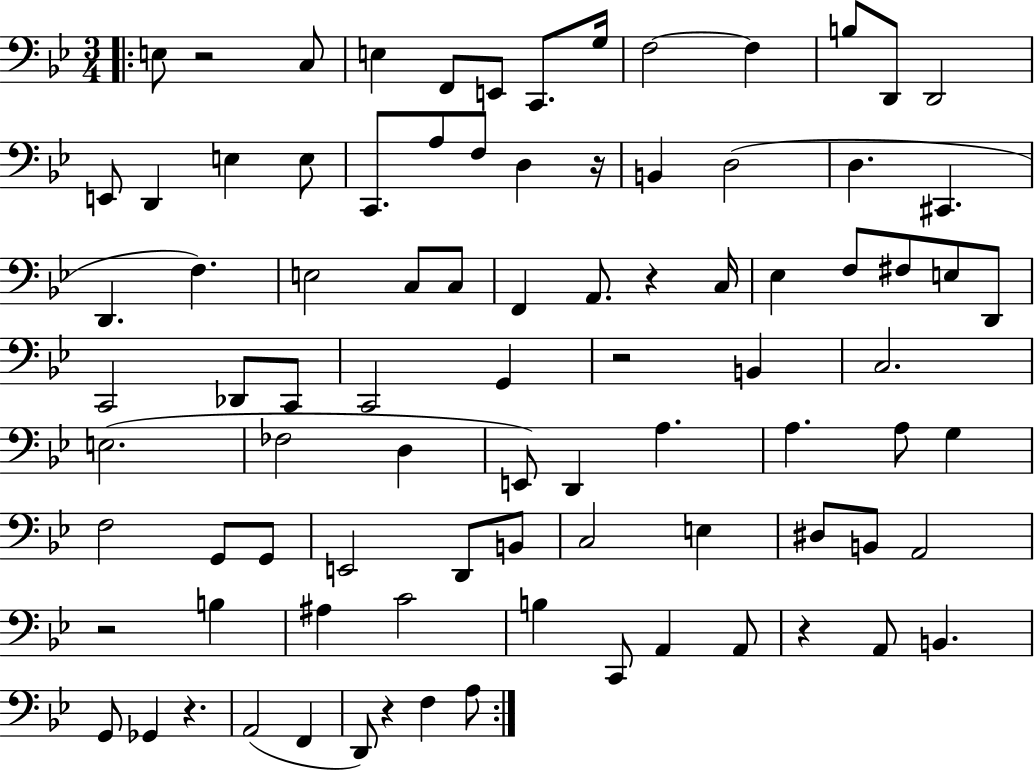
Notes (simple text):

E3/e R/h C3/e E3/q F2/e E2/e C2/e. G3/s F3/h F3/q B3/e D2/e D2/h E2/e D2/q E3/q E3/e C2/e. A3/e F3/e D3/q R/s B2/q D3/h D3/q. C#2/q. D2/q. F3/q. E3/h C3/e C3/e F2/q A2/e. R/q C3/s Eb3/q F3/e F#3/e E3/e D2/e C2/h Db2/e C2/e C2/h G2/q R/h B2/q C3/h. E3/h. Fb3/h D3/q E2/e D2/q A3/q. A3/q. A3/e G3/q F3/h G2/e G2/e E2/h D2/e B2/e C3/h E3/q D#3/e B2/e A2/h R/h B3/q A#3/q C4/h B3/q C2/e A2/q A2/e R/q A2/e B2/q. G2/e Gb2/q R/q. A2/h F2/q D2/e R/q F3/q A3/e